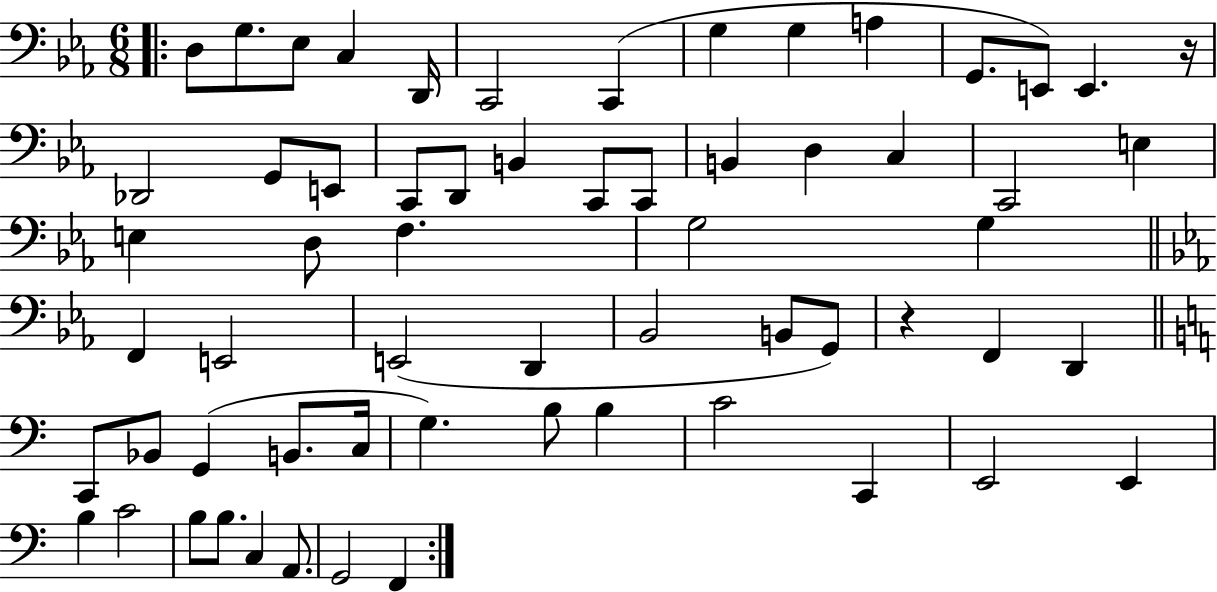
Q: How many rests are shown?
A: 2